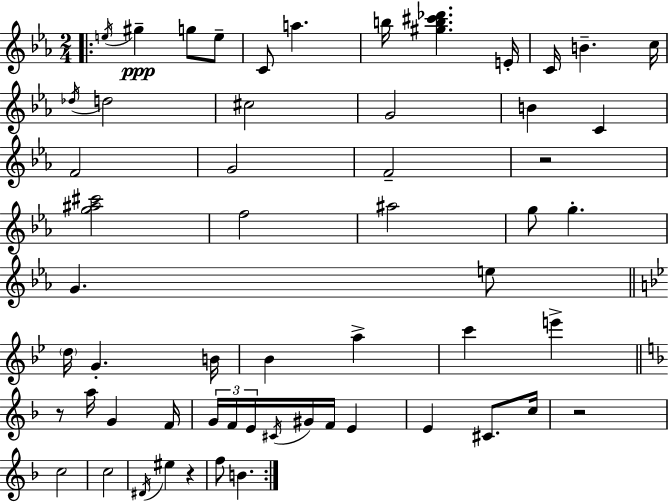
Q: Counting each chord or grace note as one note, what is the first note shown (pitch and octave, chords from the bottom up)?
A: E5